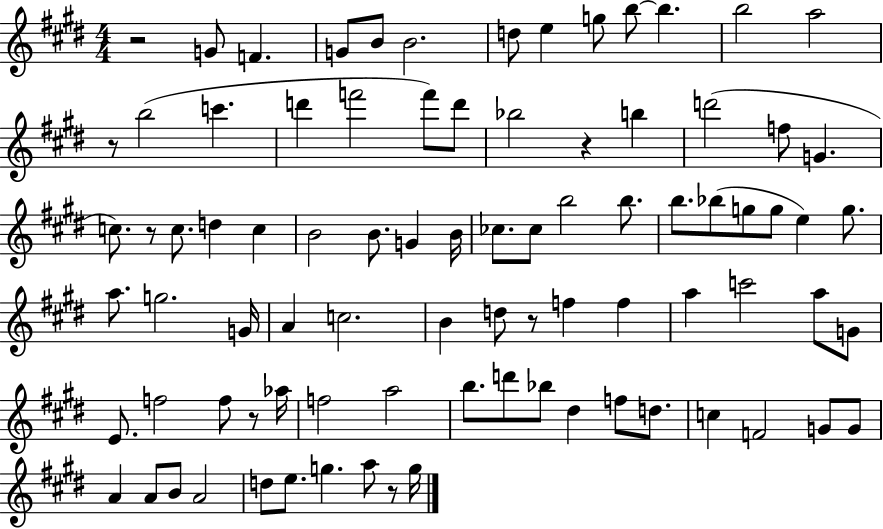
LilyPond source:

{
  \clef treble
  \numericTimeSignature
  \time 4/4
  \key e \major
  r2 g'8 f'4. | g'8 b'8 b'2. | d''8 e''4 g''8 b''8~ b''4. | b''2 a''2 | \break r8 b''2( c'''4. | d'''4 f'''2 f'''8) d'''8 | bes''2 r4 b''4 | d'''2( f''8 g'4. | \break c''8.) r8 c''8. d''4 c''4 | b'2 b'8. g'4 b'16 | ces''8. ces''8 b''2 b''8. | b''8. bes''8( g''8 g''8 e''4) g''8. | \break a''8. g''2. g'16 | a'4 c''2. | b'4 d''8 r8 f''4 f''4 | a''4 c'''2 a''8 g'8 | \break e'8. f''2 f''8 r8 aes''16 | f''2 a''2 | b''8. d'''8 bes''8 dis''4 f''8 d''8. | c''4 f'2 g'8 g'8 | \break a'4 a'8 b'8 a'2 | d''8 e''8. g''4. a''8 r8 g''16 | \bar "|."
}